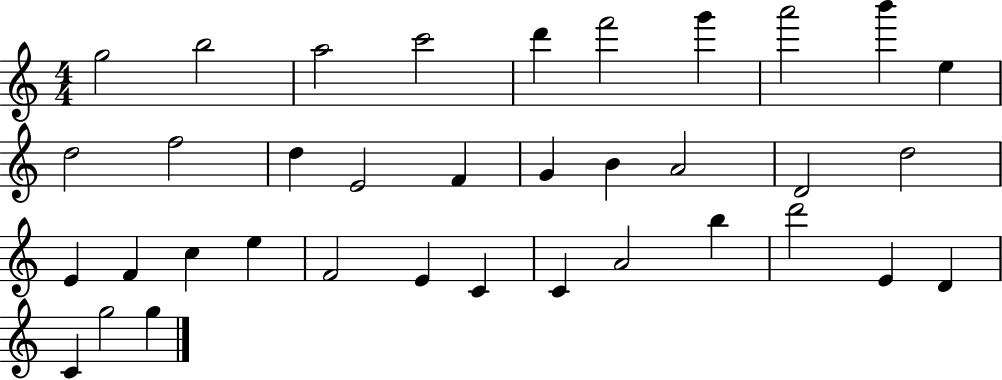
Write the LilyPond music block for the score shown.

{
  \clef treble
  \numericTimeSignature
  \time 4/4
  \key c \major
  g''2 b''2 | a''2 c'''2 | d'''4 f'''2 g'''4 | a'''2 b'''4 e''4 | \break d''2 f''2 | d''4 e'2 f'4 | g'4 b'4 a'2 | d'2 d''2 | \break e'4 f'4 c''4 e''4 | f'2 e'4 c'4 | c'4 a'2 b''4 | d'''2 e'4 d'4 | \break c'4 g''2 g''4 | \bar "|."
}